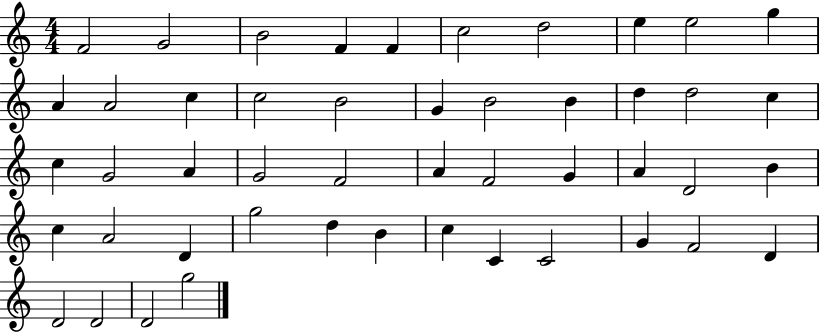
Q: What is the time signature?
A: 4/4